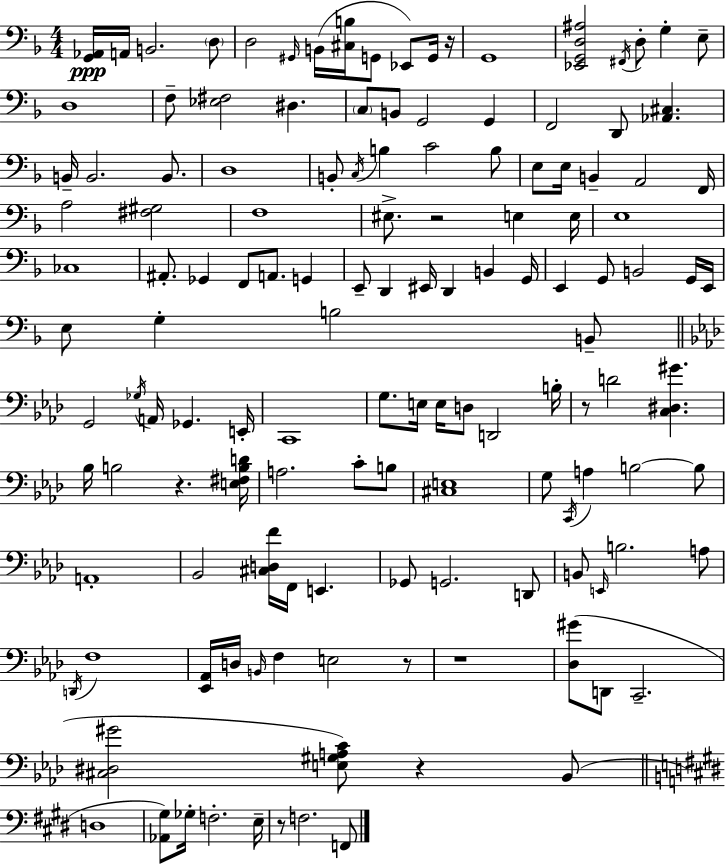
{
  \clef bass
  \numericTimeSignature
  \time 4/4
  \key d \minor
  <g, aes,>16\ppp a,16 b,2. \parenthesize d8 | d2 \grace { gis,16 }( b,16 <cis b>16 g,8 ees,8) g,16 r16 | g,1 | <ees, g, d ais>2 \acciaccatura { fis,16 } d8-. g4-. e8-- | \break d1 | f8-- <ees fis>2 dis4. | \parenthesize c8 b,8 g,2 g,4 | f,2 d,8 <aes, cis>4. | \break b,16-- b,2. b,8. | d1 | b,8-. \acciaccatura { c16 } b4 c'2 b8 | e8 e16 b,4-- a,2 f,16 | \break a2 <fis gis>2 | f1 | eis8.-> r2 e4 e16 | e1 | \break ces1 | ais,8.-. ges,4 f,8 a,8. g,4 | e,8-- d,4 eis,16 d,4 b,4 g,16 | e,4 g,8 b,2 g,16 e,16 | \break e8 g4-. b2 b,8-- | \bar "||" \break \key f \minor g,2 \acciaccatura { ges16 } a,16 ges,4. e,16-. | c,1 | g8. e16 e16 d8 d,2 b16-. | r8 d'2 <c dis gis'>4. | \break bes16 b2 r4. <e fis b d'>16 | a2. c'8-. b8 | <cis e>1 | g8 \acciaccatura { c,16 } a4 b2~ b8 | \break a,1-. | bes,2 <cis d f'>16 f,16 e,4. | ges,8 g,2. d,8 | b,8 \grace { e,16 } b2. a8 | \break \acciaccatura { d,16 } f1 | <ees, aes,>16 d16 \grace { b,16 } f4 e2 r8 | r1 | <des gis'>8( d,8 c,2.-- | \break <cis dis gis'>2 <e gis a c'>8) r4 bes,8( | \bar "||" \break \key e \major d1 | <aes, gis>8) ges16-. f2.-. e16-- | r8 f2. f,8 | \bar "|."
}